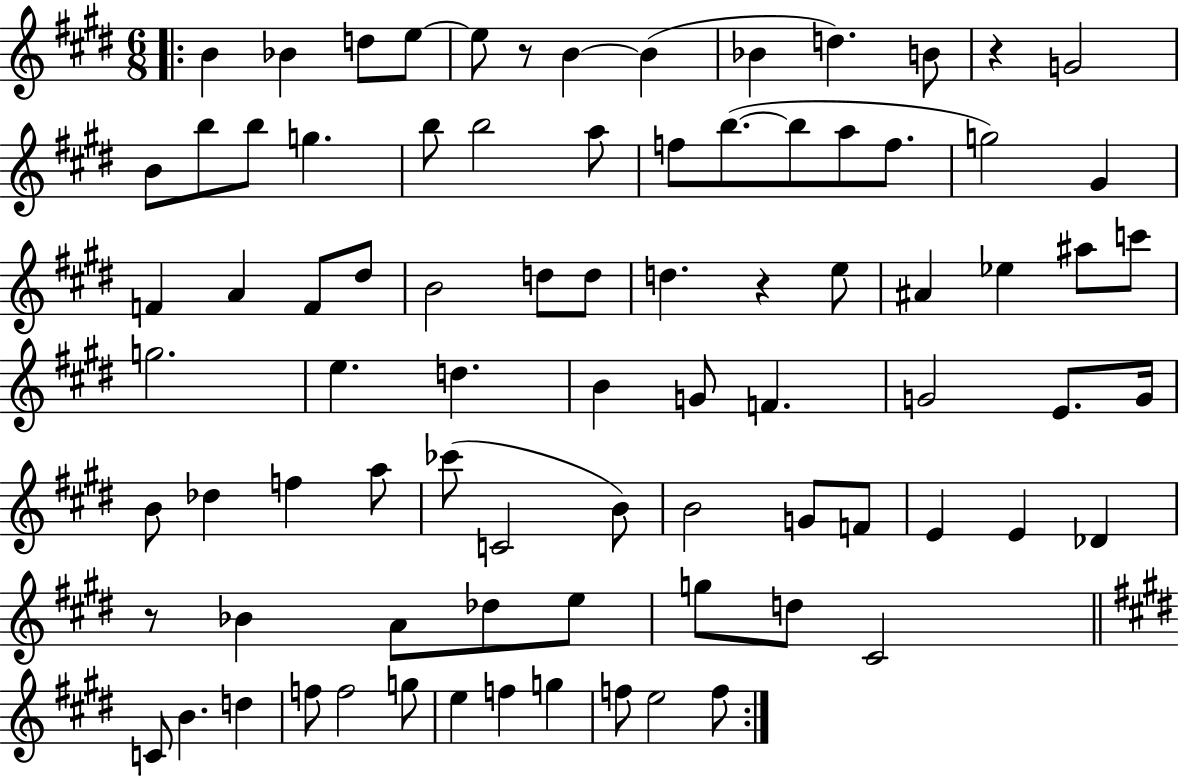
B4/q Bb4/q D5/e E5/e E5/e R/e B4/q B4/q Bb4/q D5/q. B4/e R/q G4/h B4/e B5/e B5/e G5/q. B5/e B5/h A5/e F5/e B5/e. B5/e A5/e F5/e. G5/h G#4/q F4/q A4/q F4/e D#5/e B4/h D5/e D5/e D5/q. R/q E5/e A#4/q Eb5/q A#5/e C6/e G5/h. E5/q. D5/q. B4/q G4/e F4/q. G4/h E4/e. G4/s B4/e Db5/q F5/q A5/e Cb6/e C4/h B4/e B4/h G4/e F4/e E4/q E4/q Db4/q R/e Bb4/q A4/e Db5/e E5/e G5/e D5/e C#4/h C4/e B4/q. D5/q F5/e F5/h G5/e E5/q F5/q G5/q F5/e E5/h F5/e